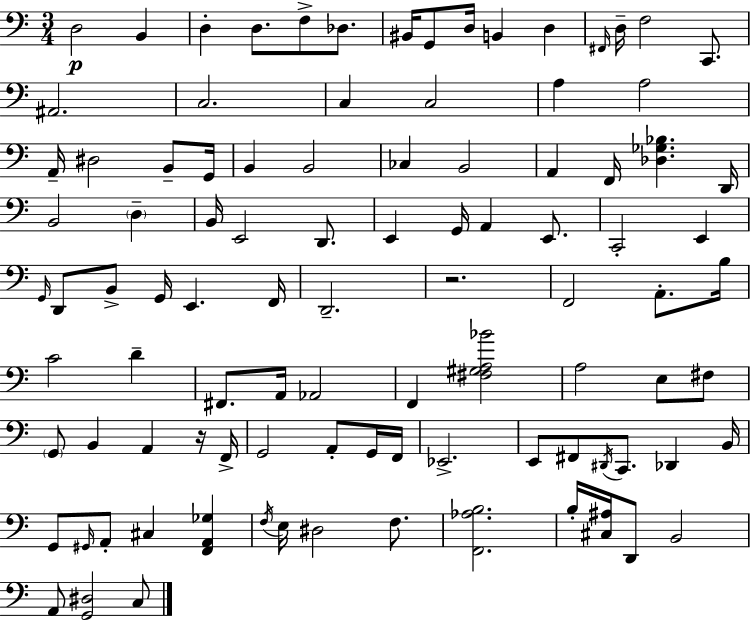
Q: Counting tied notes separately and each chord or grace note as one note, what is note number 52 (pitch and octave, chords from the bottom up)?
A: F2